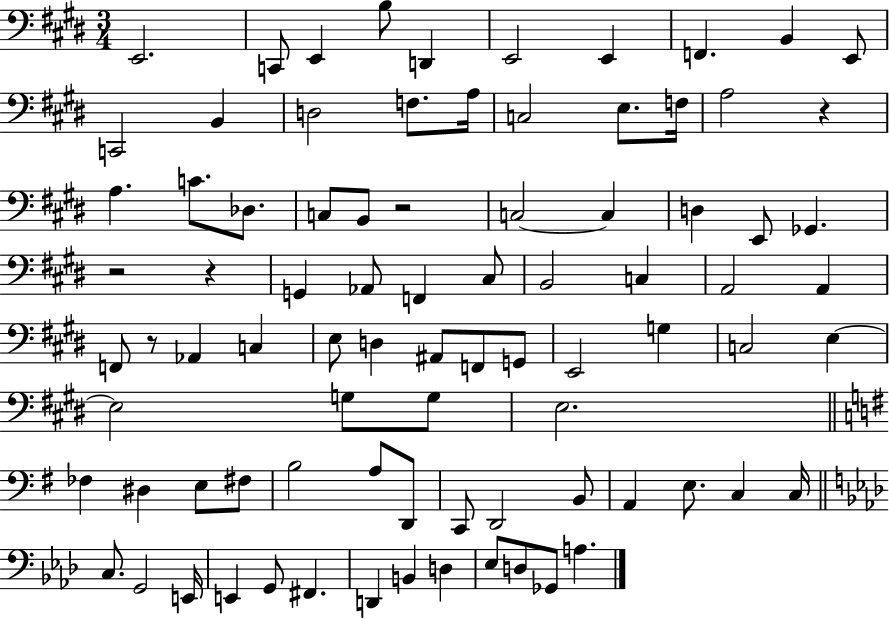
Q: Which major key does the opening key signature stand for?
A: E major